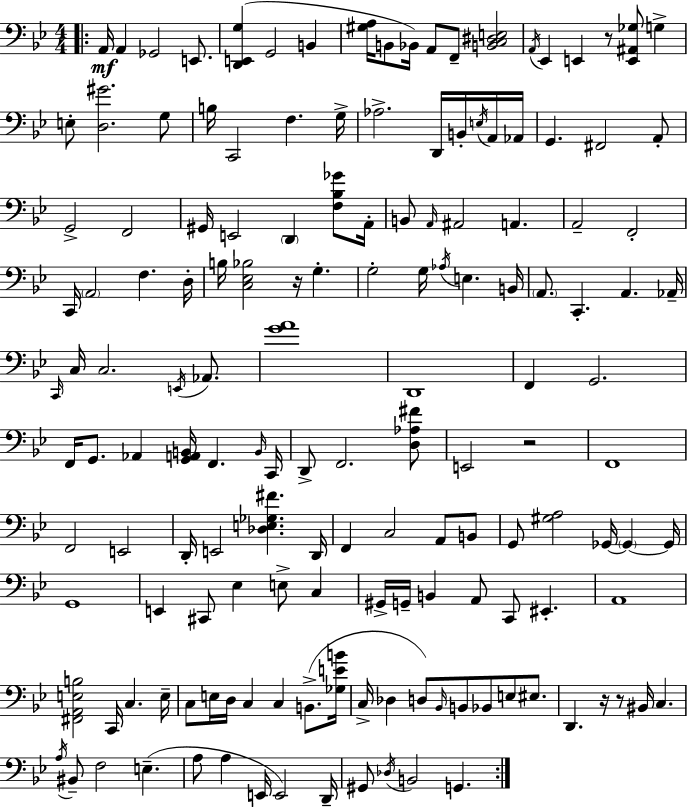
{
  \clef bass
  \numericTimeSignature
  \time 4/4
  \key bes \major
  \repeat volta 2 { \bar ".|:" a,16\mf a,4 ges,2 e,8. | <d, e, g>4( g,2 b,4 | <gis a>16 b,8 bes,16) a,8 f,8-- <b, c dis e>2 | \acciaccatura { a,16 } ees,4 e,4 r8 <e, ais, ges>8 g4-> | \break e8-. <d gis'>2. g8 | b16 c,2 f4. g16-> | aes2.-> d,16 b,16-. \acciaccatura { e16 } a,16 aes,16 | g,4. fis,2 a,8-. | \break g,2-> f,2 | gis,16 e,2 \parenthesize d,4 <f bes ges'>8 a,16-. | b,8 \grace { a,16 } ais,2 a,4. | a,2-- f,2-. | \break c,16 \parenthesize a,2 f4. d16-. | b16 <c ees bes>2 r16 g4.-. | g2-. g16 \acciaccatura { aes16 } e4. b,16 | \parenthesize a,8. c,4.-. a,4. aes,16-- | \break \grace { c,16 } c16 c2. \acciaccatura { e,16 } aes,8. | <g' a'>1 | d,1 | f,4 g,2. | \break f,16 g,8. aes,4 <g, a, b,>16 f,4. \grace { b,16 } c,16 | d,8-> f,2. <d aes fis'>8 | e,2 r2 | f,1 | \break f,2 e,2 | d,16-. e,2 <des e ges fis'>4. d,16 | f,4 c2 a,8 b,8 | g,8 <gis a>2 ges,16~ \parenthesize ges,4~ ges,16 | \break g,1 | e,4 cis,8 ees4 e8-> c4 | gis,16-> g,16-- b,4 a,8 c,8 eis,4.-. | a,1 | \break <fis, a, e b>2 c,16 c4. e16-- | c8 e16 d16 c4 c4 b,8.->( <ges e' b'>16 | c16-> des4 d8) \grace { bes,16 } b,8 bes,8 e8 eis8. | d,4. r16 r8 bis,16 c4. | \break \acciaccatura { a16 } bis,8-- f2 e4.--( | a8 a4 e,16 e,2) d,16-- | gis,8 \acciaccatura { des16 } b,2 g,4. | }
}